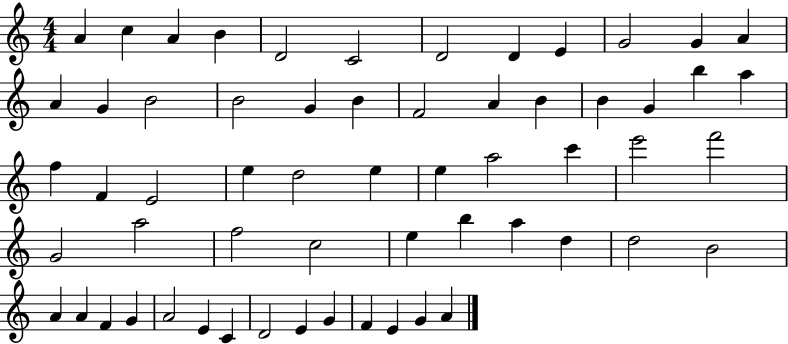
{
  \clef treble
  \numericTimeSignature
  \time 4/4
  \key c \major
  a'4 c''4 a'4 b'4 | d'2 c'2 | d'2 d'4 e'4 | g'2 g'4 a'4 | \break a'4 g'4 b'2 | b'2 g'4 b'4 | f'2 a'4 b'4 | b'4 g'4 b''4 a''4 | \break f''4 f'4 e'2 | e''4 d''2 e''4 | e''4 a''2 c'''4 | e'''2 f'''2 | \break g'2 a''2 | f''2 c''2 | e''4 b''4 a''4 d''4 | d''2 b'2 | \break a'4 a'4 f'4 g'4 | a'2 e'4 c'4 | d'2 e'4 g'4 | f'4 e'4 g'4 a'4 | \break \bar "|."
}